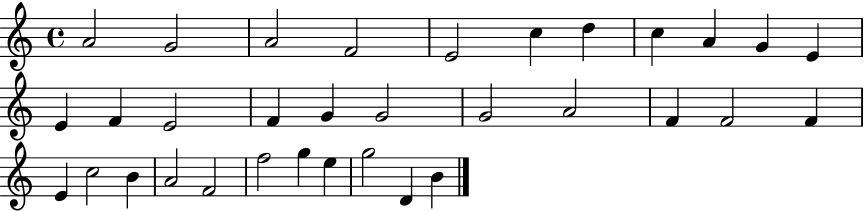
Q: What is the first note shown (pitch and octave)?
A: A4